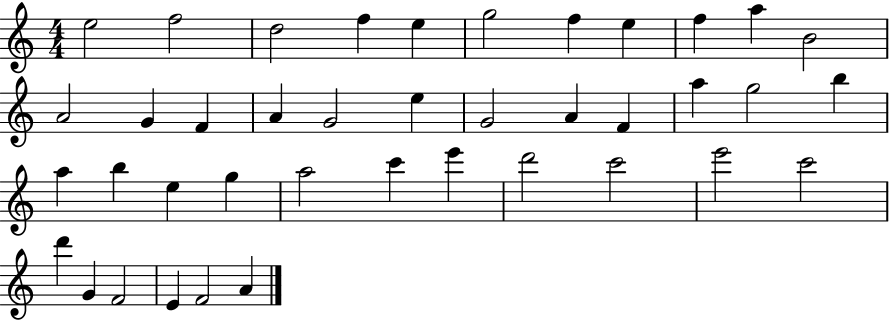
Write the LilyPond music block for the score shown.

{
  \clef treble
  \numericTimeSignature
  \time 4/4
  \key c \major
  e''2 f''2 | d''2 f''4 e''4 | g''2 f''4 e''4 | f''4 a''4 b'2 | \break a'2 g'4 f'4 | a'4 g'2 e''4 | g'2 a'4 f'4 | a''4 g''2 b''4 | \break a''4 b''4 e''4 g''4 | a''2 c'''4 e'''4 | d'''2 c'''2 | e'''2 c'''2 | \break d'''4 g'4 f'2 | e'4 f'2 a'4 | \bar "|."
}